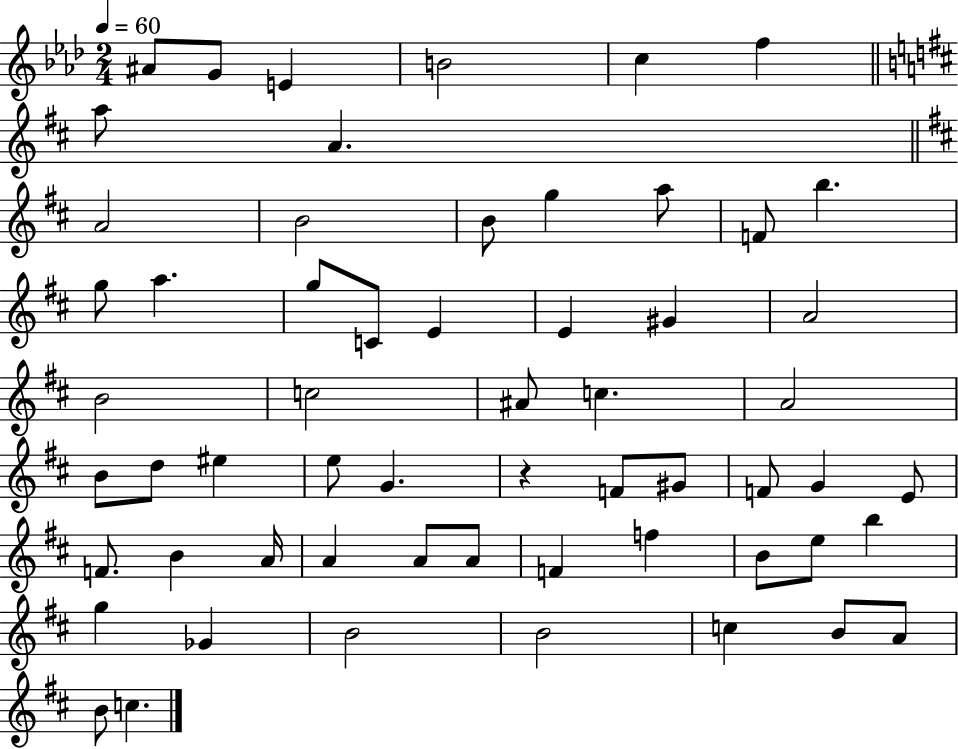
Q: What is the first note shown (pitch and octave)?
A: A#4